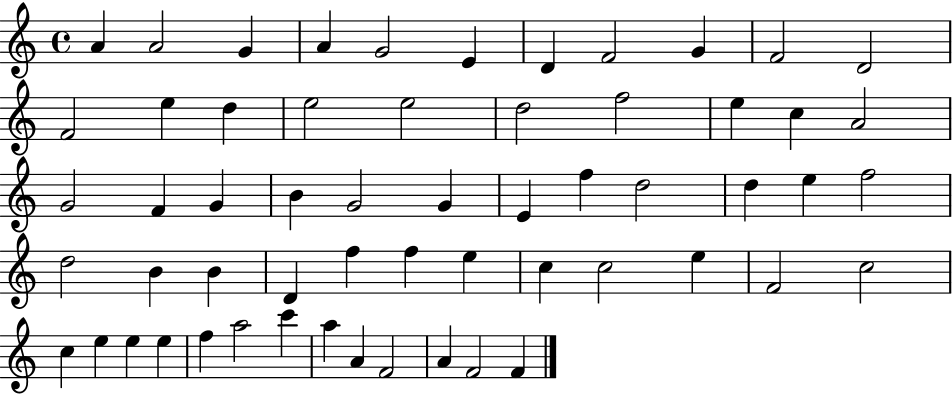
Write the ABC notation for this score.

X:1
T:
M:C
L:1/8
K:C
A2 A4 G2 | A2 G4 E2 | D2 F4 G2 | F4 D4 |
F4 e2 d2 | e4 e4 | d4 f4 | e2 c2 A4 |
G4 F2 G2 | B2 G4 G2 | E2 f2 d4 | d2 e2 f4 |
d4 B2 B2 | D2 f2 f2 e2 | c2 c4 e2 | F4 c4 |
c2 e2 e2 e2 | f2 a4 c'2 | a2 A2 F4 | A2 F4 F2 |]